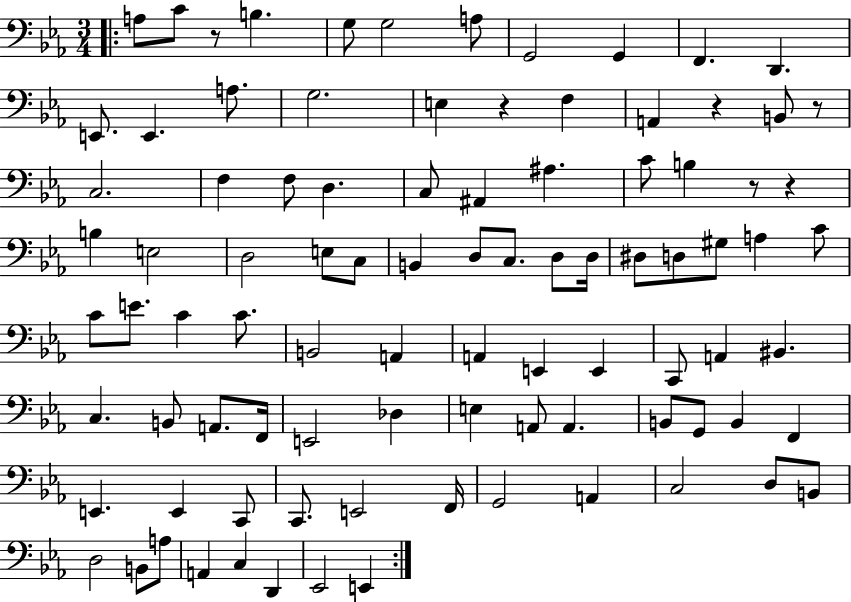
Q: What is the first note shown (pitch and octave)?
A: A3